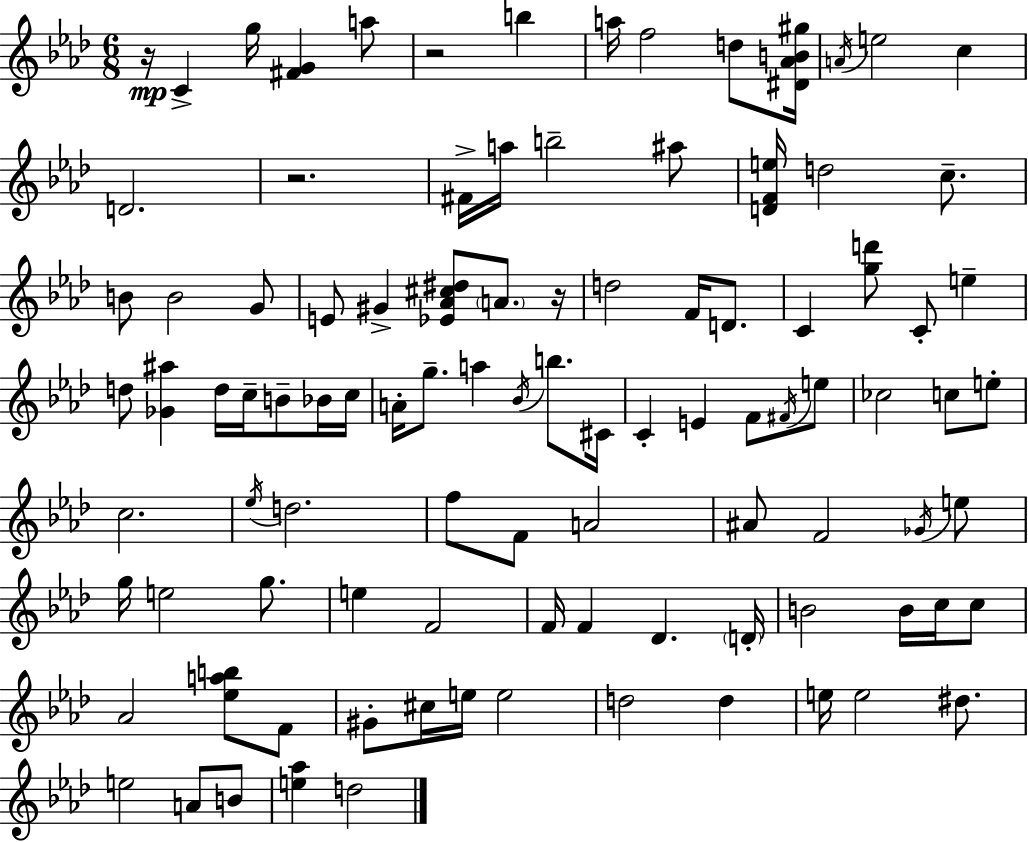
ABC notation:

X:1
T:
M:6/8
L:1/8
K:Fm
!mp!z/2 !accent!C2 g/2 [^FG]2 =a | z4 =b2 | =a/2 f4 =d [^D_A=B^g]/2 | {/=A/2} =e4 c2 |
=D6 | z6 | !accent!^F/2 =a/2 !tenuto!=b4 ^a | [=DF=e]/2 =d4 !tenuto!c3/2 |
=B =B4 G | =E !accent!^G2 [_EA^c^d] =A3/2 z/2 | =d4 F/2 =D3/2 | C2 [g=d'] .C !tenuto!=e2 |
=d [_G^a]2 =d/2 !tenuto!c/2 !tenuto!=B _B/2 c/2 | .=A/2 !tenuto!g3/2 =a2 {/B/2} =b3/2 ^C/2 | .C2 =E2 F {/^F/2} =e | _c4 =c .=e |
c6 | {/e/2} =d6 | f F =A4 | ^A F4 {/_G/2} =e |
g/2 =e4 g3/2 | =e2 F4 | F/2 F2 D3 .=D/2 | =B4 =B/2 c/2 c |
A4 [e=a=b] F | .^G ^c/2 =e/2 =e4 | =d4 =d2 | =e/2 =e4 ^d3/2 |
=e4 =A =B | [=ea]2 =d4 |]